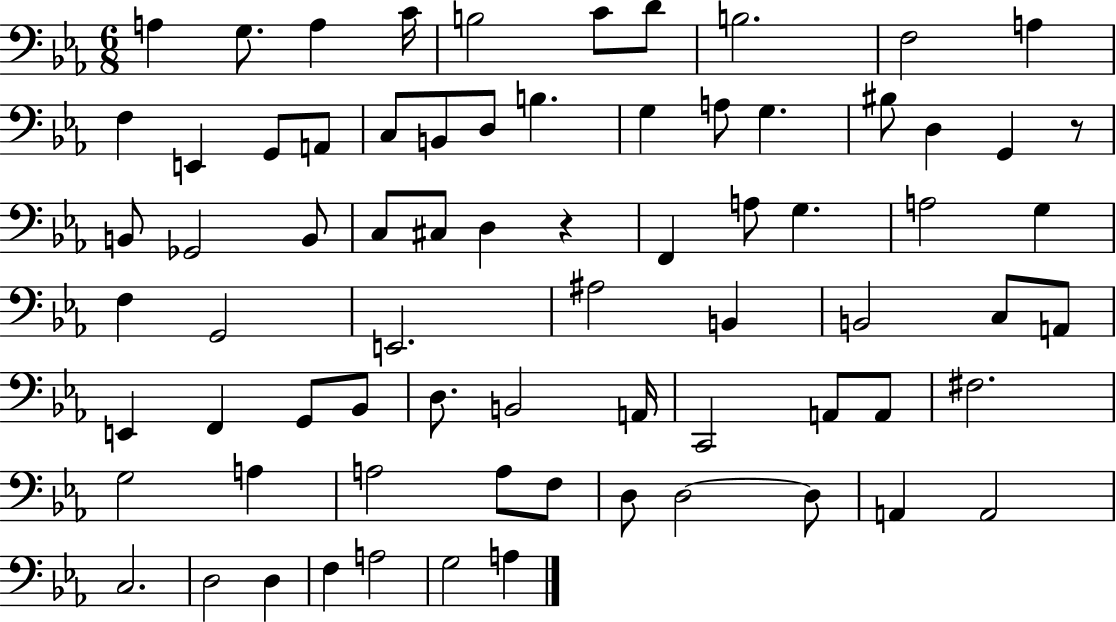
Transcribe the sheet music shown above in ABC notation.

X:1
T:
M:6/8
L:1/8
K:Eb clef=bass
=A,2 G,3/2 =A,2 C/2 | =B,4 C D | =B,6 | F,4 =A,2 |
F,2 =E,,2 G,, =A,, | C, =B,, D, =B,3 | G,2 =A, G,3 | ^B, D,2 G,,2 z |
=B,, _G,,4 =B,, | C, ^C, D,2 z2 | F,,2 =A, G,3 | =A,4 G,2 |
F,2 G,,4 | =E,,6 | ^A,4 =B,,2 | =B,,4 C, =A,, |
=E,,2 F,,2 G,, B,, | D,3/2 =B,,4 =A,,/2 | C,,4 =A,, =A,, | ^F,6 |
G,4 =A,2 | =A,4 =A, F, | D, D,4- D, | =A,,2 =A,,4 |
C,6 | D,4 D,2 | F,2 =A,4 | G,4 =A,2 |]